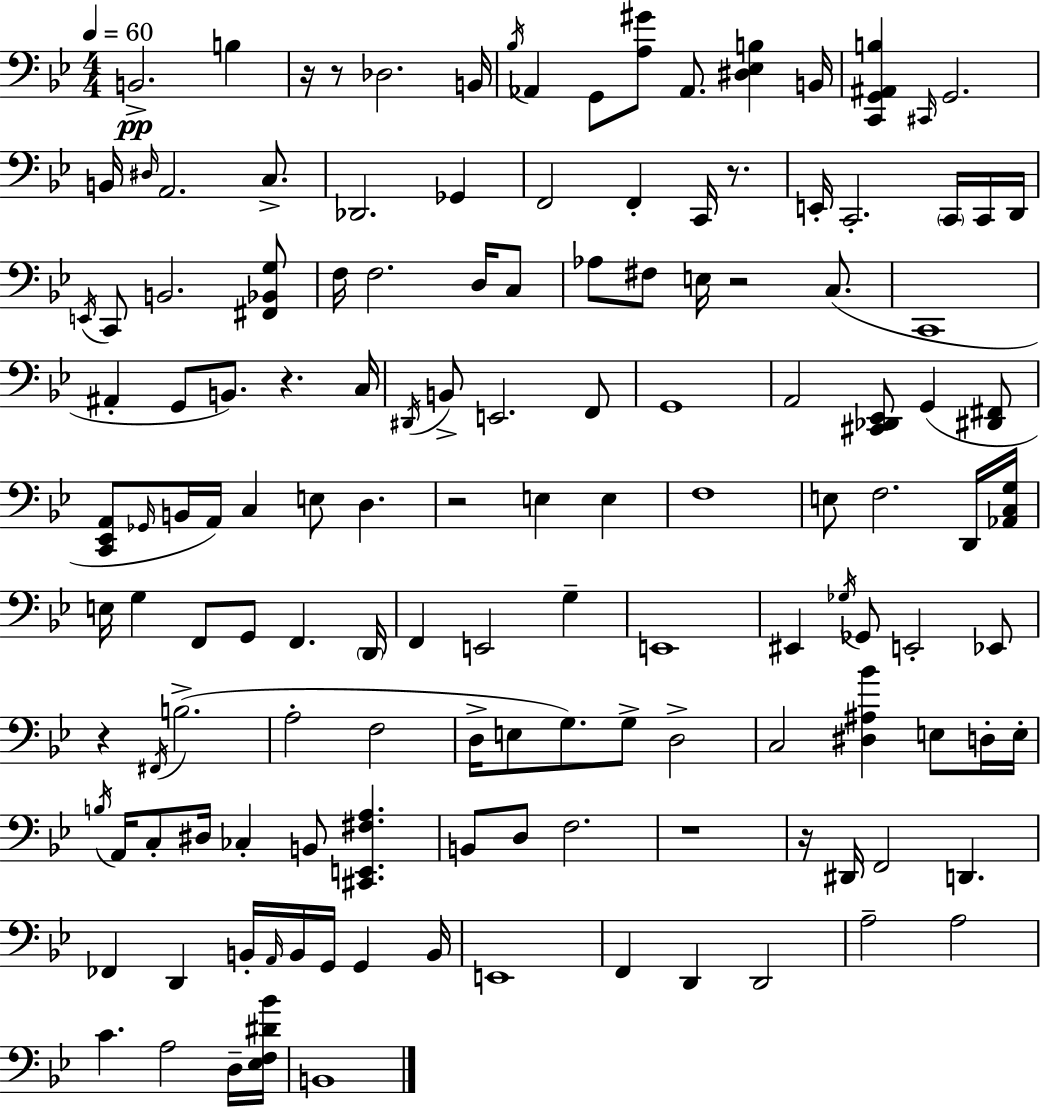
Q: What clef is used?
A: bass